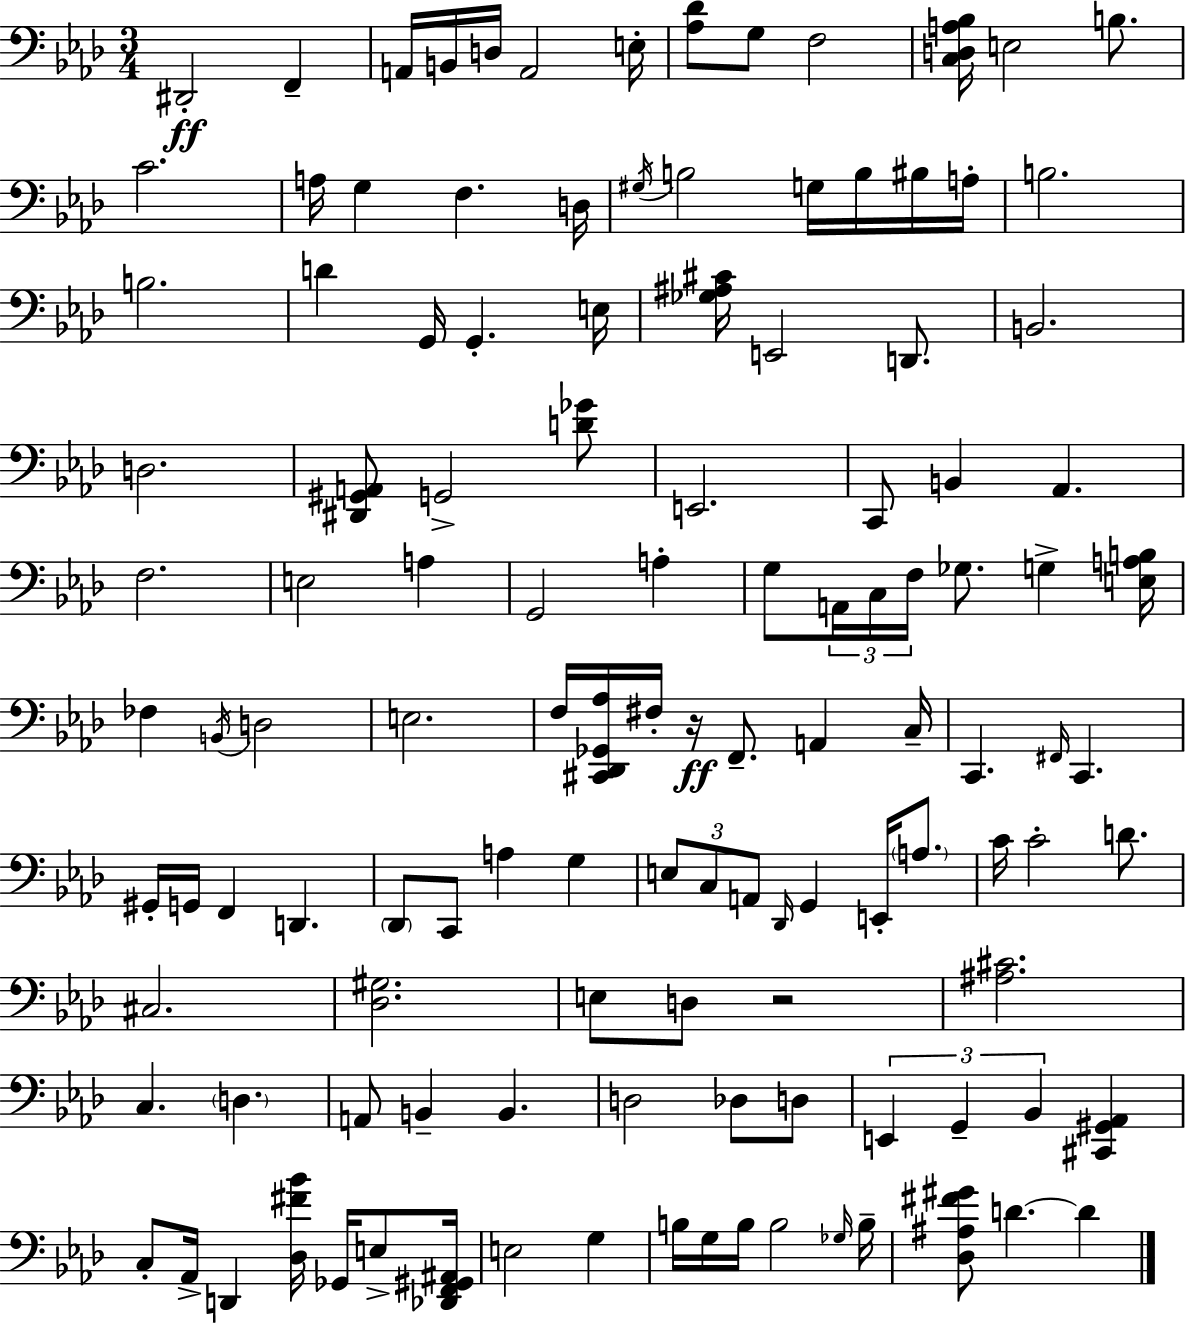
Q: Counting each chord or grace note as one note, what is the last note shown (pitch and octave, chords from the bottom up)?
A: D4